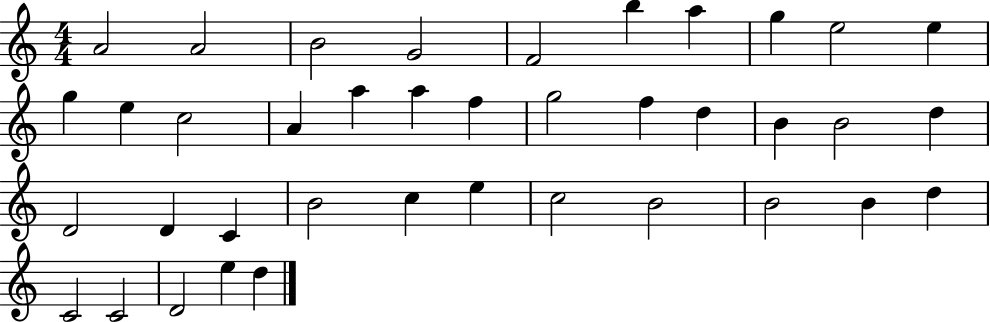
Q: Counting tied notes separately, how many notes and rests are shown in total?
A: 39